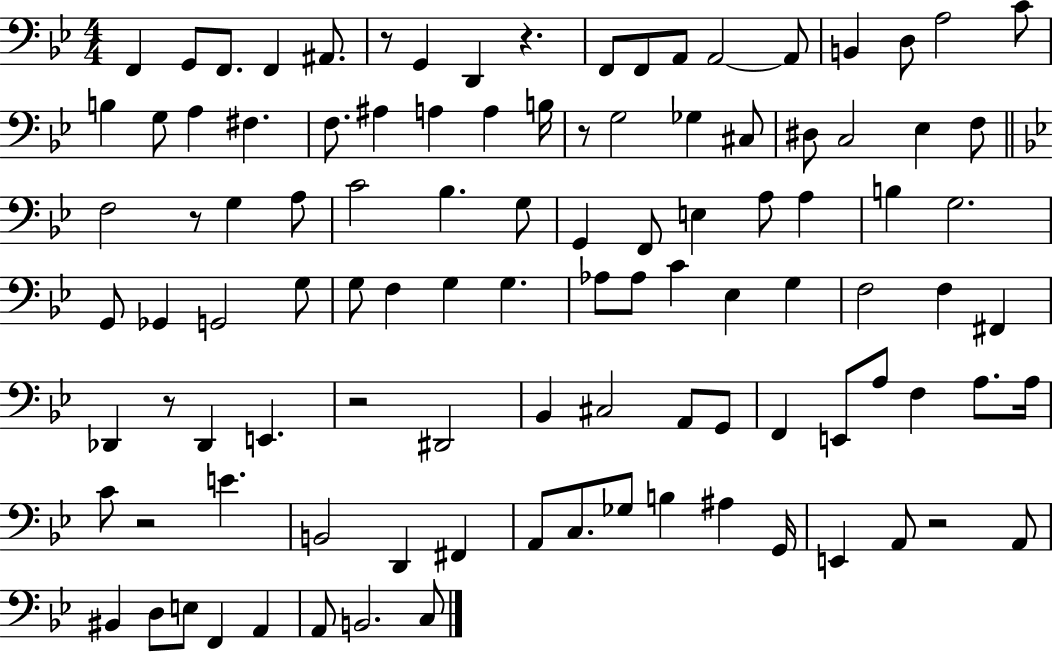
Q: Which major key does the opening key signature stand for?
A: Bb major